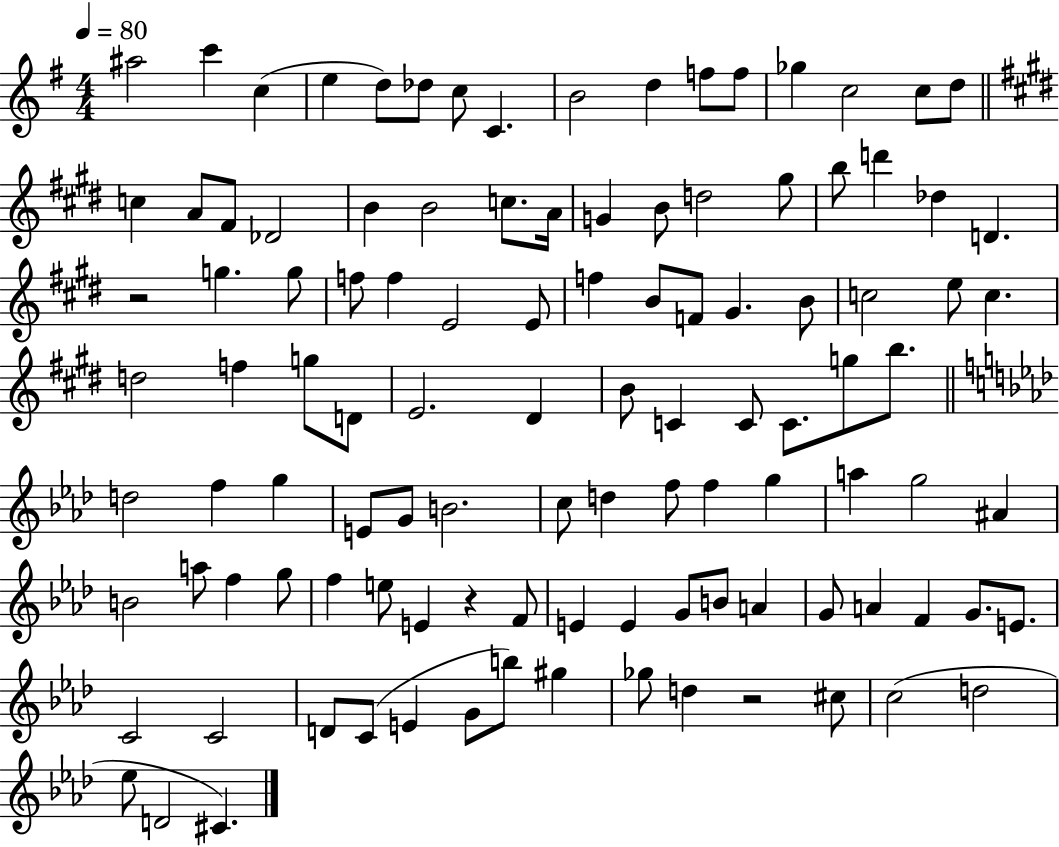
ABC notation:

X:1
T:
M:4/4
L:1/8
Q:1/4=80
K:G
^a4 c'2 (c2 | e2 d) _d c C3 | B4 d2 =f =f | _g2 c4 c d ||
K:E
=c2 A F _D4 | B2 B4 =c3/2 A/2 | =G2 B =d4 ^g | b =d'2 _d2 =D3 |
z4 =g3 =g | =f =f2 E4 E | =f2 B =F G3 B | =c4 e =c3 |
=d4 =f2 =g =D | E6 D2 | B =C2 =C =C3/2 =g b3/2 ||
K:Fm
=d4 f2 g2 | =E G =B6 | c =d2 f f2 g2 | =a2 g4 ^A2 |
=B4 =a f2 g | f2 =e =E2 z2 F | =E2 =E2 G =B =A2 | G =A2 F2 G3/2 =E3/2 |
C4 C4 | =D (C =E2 G =b) ^g2 | _g =d2 z4 ^c | (c4 =d4 |
e =D4 ^C3) |]